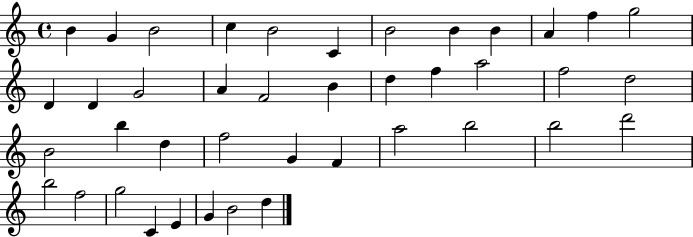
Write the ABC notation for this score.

X:1
T:
M:C
L:1/8
K:C
B2 G2 B4 | c2 B4 C2 | B4 B2 B2 | A2 f2 g4 |
D2 D2 G4 | A2 F4 B2 | d2 f2 a4 | f4 d4 |
B4 b2 d2 | f4 G2 F2 | a4 b4 | b4 d'4 |
b4 f4 | g4 C2 E2 | G2 B4 d2 |]